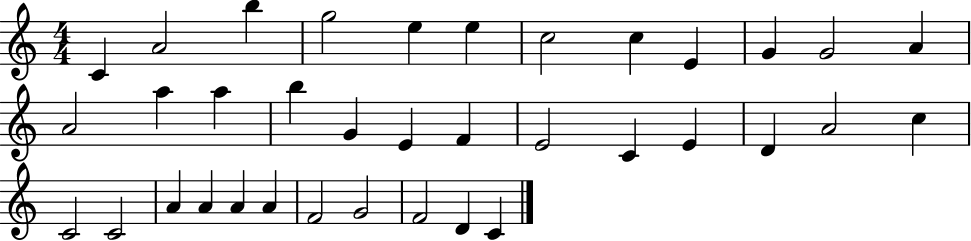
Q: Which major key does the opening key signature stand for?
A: C major